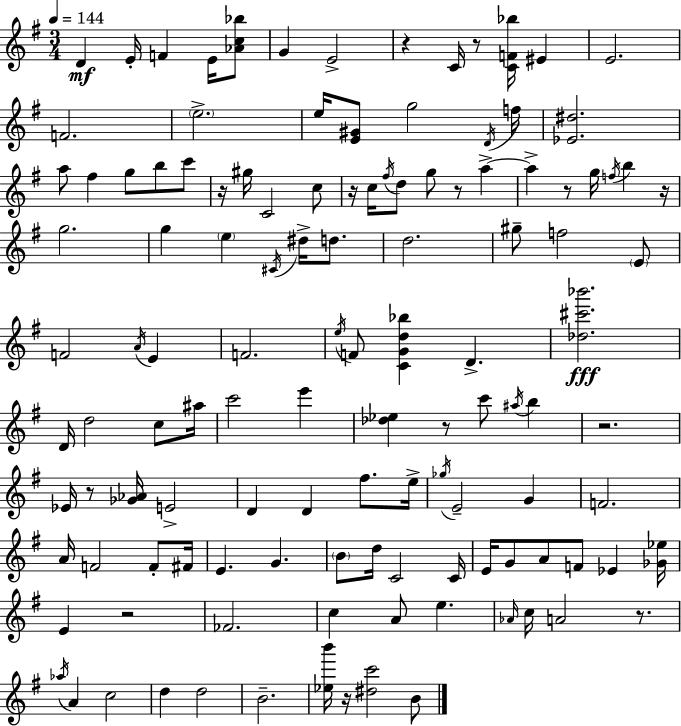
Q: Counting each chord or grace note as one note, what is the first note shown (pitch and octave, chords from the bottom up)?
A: D4